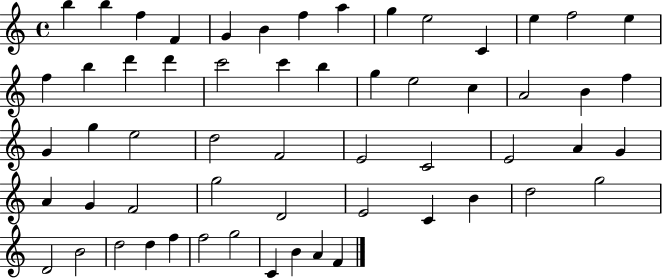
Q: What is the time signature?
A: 4/4